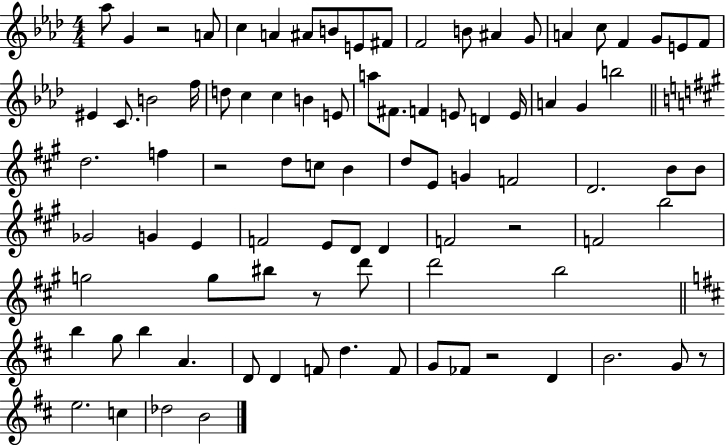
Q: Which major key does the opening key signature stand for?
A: Ab major